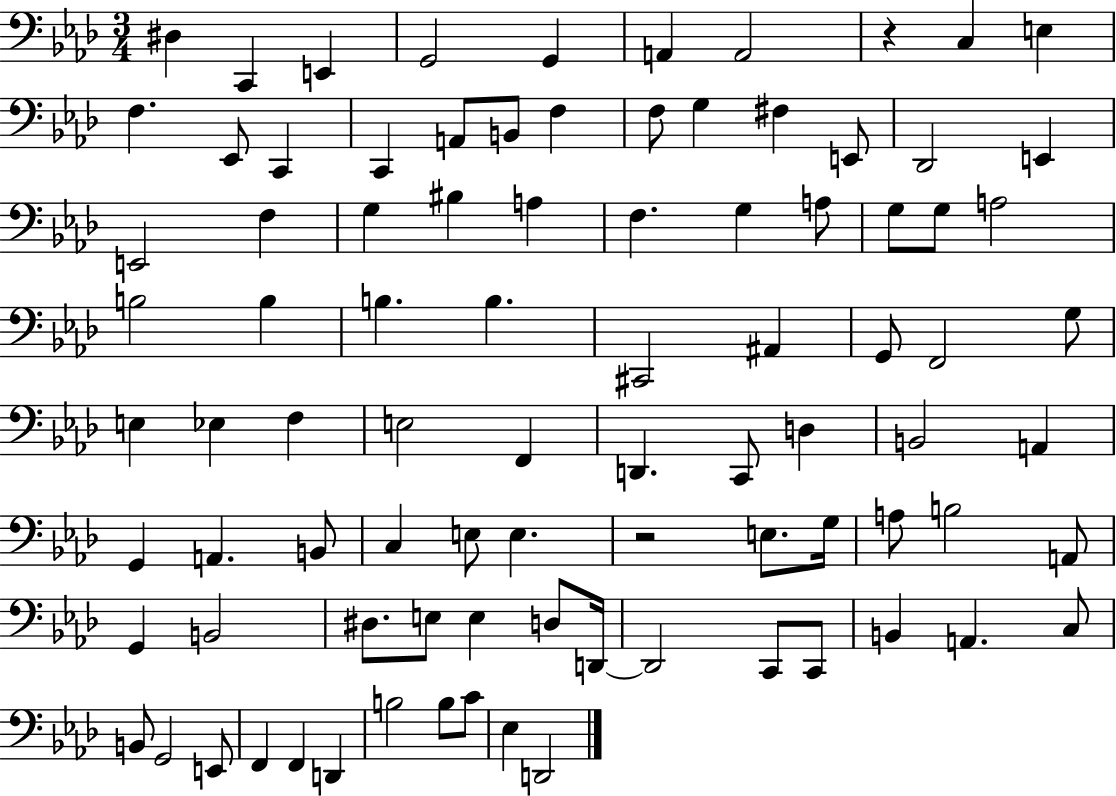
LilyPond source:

{
  \clef bass
  \numericTimeSignature
  \time 3/4
  \key aes \major
  dis4 c,4 e,4 | g,2 g,4 | a,4 a,2 | r4 c4 e4 | \break f4. ees,8 c,4 | c,4 a,8 b,8 f4 | f8 g4 fis4 e,8 | des,2 e,4 | \break e,2 f4 | g4 bis4 a4 | f4. g4 a8 | g8 g8 a2 | \break b2 b4 | b4. b4. | cis,2 ais,4 | g,8 f,2 g8 | \break e4 ees4 f4 | e2 f,4 | d,4. c,8 d4 | b,2 a,4 | \break g,4 a,4. b,8 | c4 e8 e4. | r2 e8. g16 | a8 b2 a,8 | \break g,4 b,2 | dis8. e8 e4 d8 d,16~ | d,2 c,8 c,8 | b,4 a,4. c8 | \break b,8 g,2 e,8 | f,4 f,4 d,4 | b2 b8 c'8 | ees4 d,2 | \break \bar "|."
}